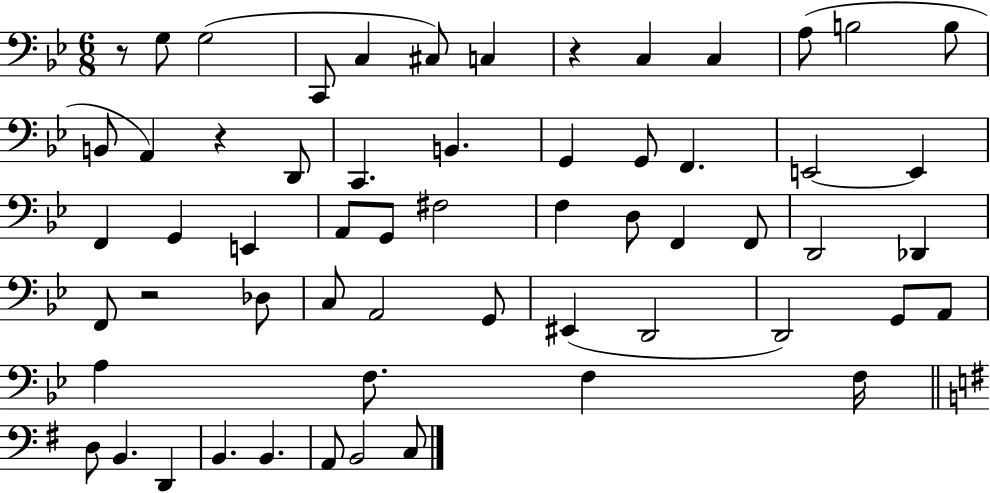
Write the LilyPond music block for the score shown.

{
  \clef bass
  \numericTimeSignature
  \time 6/8
  \key bes \major
  r8 g8 g2( | c,8 c4 cis8) c4 | r4 c4 c4 | a8( b2 b8 | \break b,8 a,4) r4 d,8 | c,4. b,4. | g,4 g,8 f,4. | e,2~ e,4 | \break f,4 g,4 e,4 | a,8 g,8 fis2 | f4 d8 f,4 f,8 | d,2 des,4 | \break f,8 r2 des8 | c8 a,2 g,8 | eis,4( d,2 | d,2) g,8 a,8 | \break a4 f8. f4 f16 | \bar "||" \break \key e \minor d8 b,4. d,4 | b,4. b,4. | a,8 b,2 c8 | \bar "|."
}